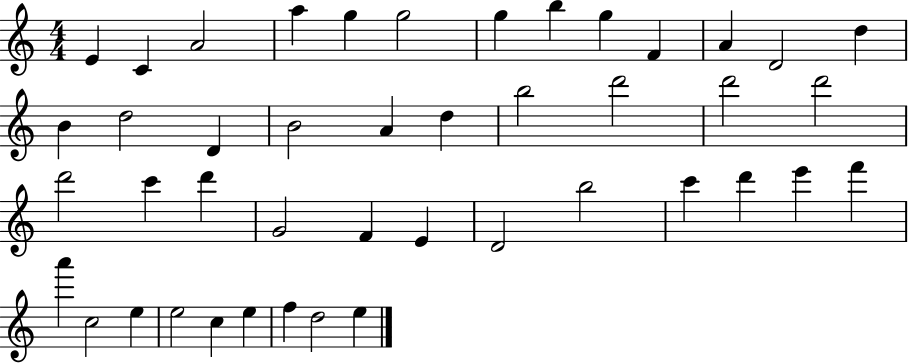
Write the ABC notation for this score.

X:1
T:
M:4/4
L:1/8
K:C
E2 C2 A4 | a2 g2 g4 | g2 b2 g2 F2 | A2 D4 d2 |
B2 d4 D2 | B4 A2 d2 | b4 d'4 | d'4 d'4 |
d'4 c'2 d'2 | G4 F2 E2 | D4 b4 | c'2 d'2 e'2 f'2 |
a'2 c4 e2 | e4 c2 e2 | f2 d4 e2 |]